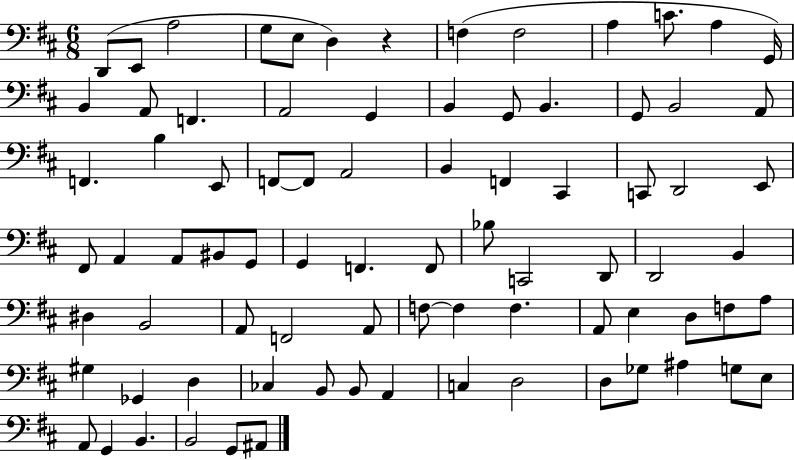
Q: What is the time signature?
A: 6/8